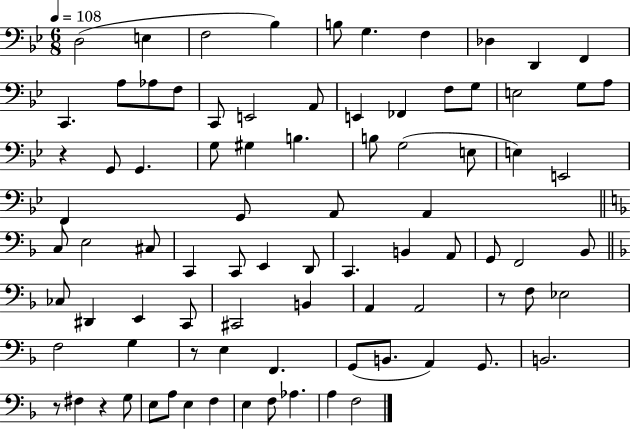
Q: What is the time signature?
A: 6/8